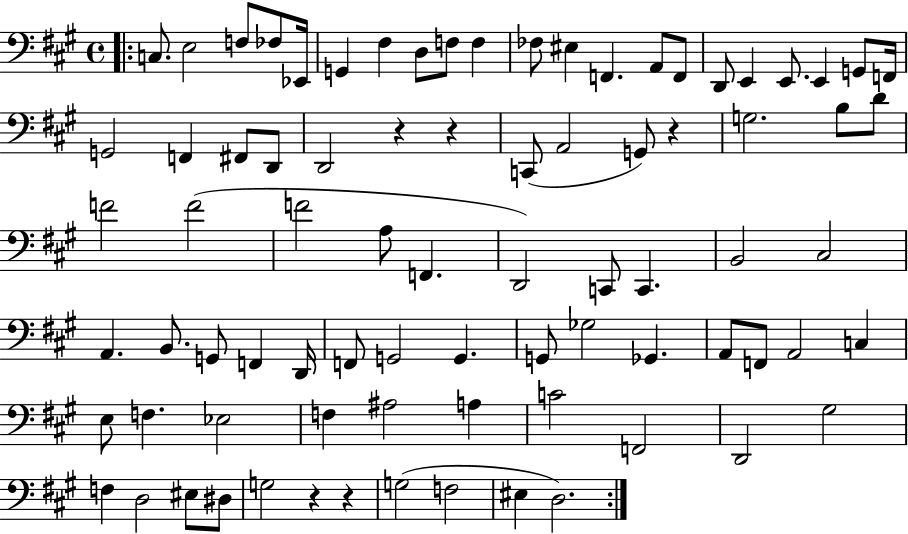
C3/e. E3/h F3/e Fb3/e Eb2/s G2/q F#3/q D3/e F3/e F3/q Fb3/e E#3/q F2/q. A2/e F2/e D2/e E2/q E2/e. E2/q G2/e F2/s G2/h F2/q F#2/e D2/e D2/h R/q R/q C2/e A2/h G2/e R/q G3/h. B3/e D4/e F4/h F4/h F4/h A3/e F2/q. D2/h C2/e C2/q. B2/h C#3/h A2/q. B2/e. G2/e F2/q D2/s F2/e G2/h G2/q. G2/e Gb3/h Gb2/q. A2/e F2/e A2/h C3/q E3/e F3/q. Eb3/h F3/q A#3/h A3/q C4/h F2/h D2/h G#3/h F3/q D3/h E#3/e D#3/e G3/h R/q R/q G3/h F3/h E#3/q D3/h.